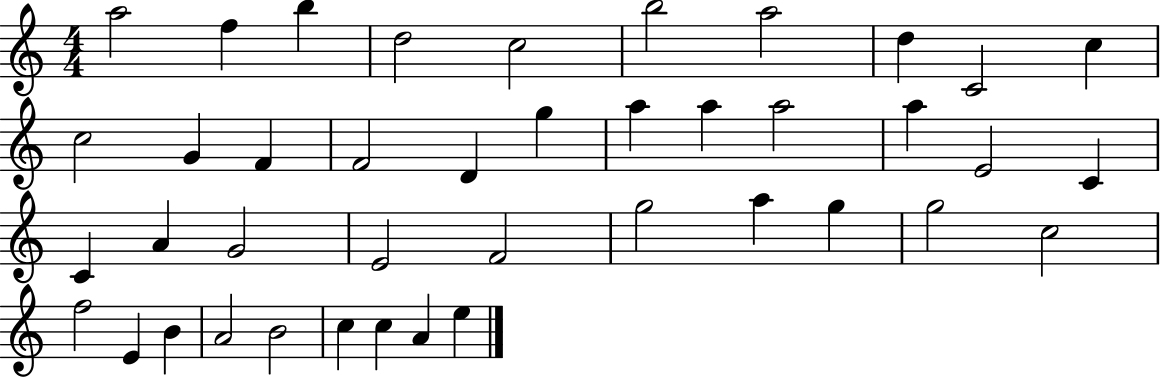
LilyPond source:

{
  \clef treble
  \numericTimeSignature
  \time 4/4
  \key c \major
  a''2 f''4 b''4 | d''2 c''2 | b''2 a''2 | d''4 c'2 c''4 | \break c''2 g'4 f'4 | f'2 d'4 g''4 | a''4 a''4 a''2 | a''4 e'2 c'4 | \break c'4 a'4 g'2 | e'2 f'2 | g''2 a''4 g''4 | g''2 c''2 | \break f''2 e'4 b'4 | a'2 b'2 | c''4 c''4 a'4 e''4 | \bar "|."
}